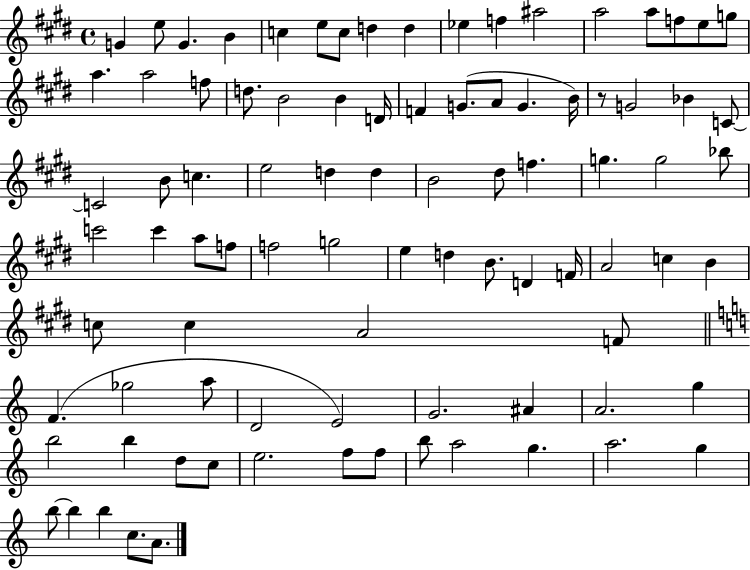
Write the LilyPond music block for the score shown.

{
  \clef treble
  \time 4/4
  \defaultTimeSignature
  \key e \major
  g'4 e''8 g'4. b'4 | c''4 e''8 c''8 d''4 d''4 | ees''4 f''4 ais''2 | a''2 a''8 f''8 e''8 g''8 | \break a''4. a''2 f''8 | d''8. b'2 b'4 d'16 | f'4 g'8.( a'8 g'4. b'16) | r8 g'2 bes'4 c'8~ | \break c'2 b'8 c''4. | e''2 d''4 d''4 | b'2 dis''8 f''4. | g''4. g''2 bes''8 | \break c'''2 c'''4 a''8 f''8 | f''2 g''2 | e''4 d''4 b'8. d'4 f'16 | a'2 c''4 b'4 | \break c''8 c''4 a'2 f'8 | \bar "||" \break \key a \minor f'4.( ges''2 a''8 | d'2 e'2) | g'2. ais'4 | a'2. g''4 | \break b''2 b''4 d''8 c''8 | e''2. f''8 f''8 | b''8 a''2 g''4. | a''2. g''4 | \break b''8~ b''4 b''4 c''8. a'8. | \bar "|."
}